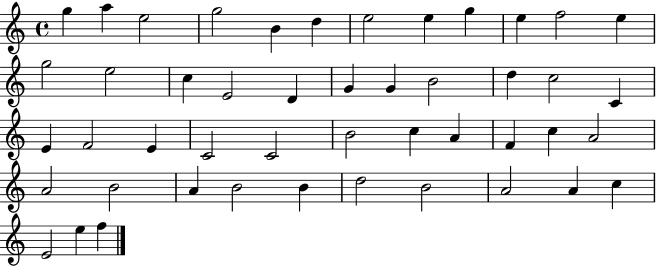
X:1
T:
M:C
L:1/8
K:C
g2 a2 e4 | g4 B2 d2 | e4 e2 g2 | e2 f4 e2 |
g4 e4 | c2 E4 D2 | G2 G2 B4 | d2 c4 C2 |
E2 F4 E2 | C4 C4 | B4 c2 A2 | F2 c2 A4 |
A4 B4 | A2 B4 B2 | d4 B4 | A4 A2 c2 |
E4 e2 f2 |]